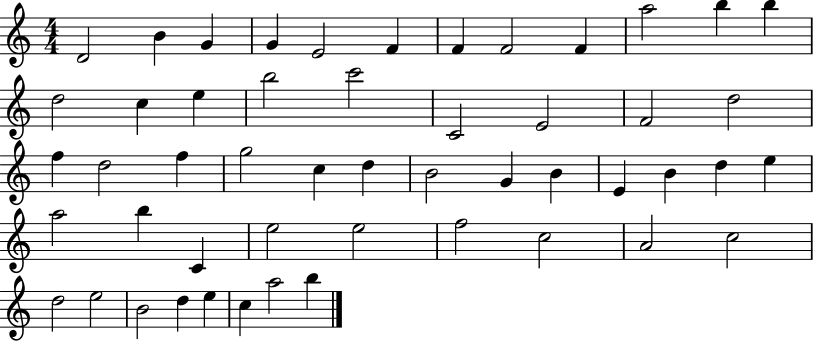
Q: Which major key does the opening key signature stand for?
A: C major